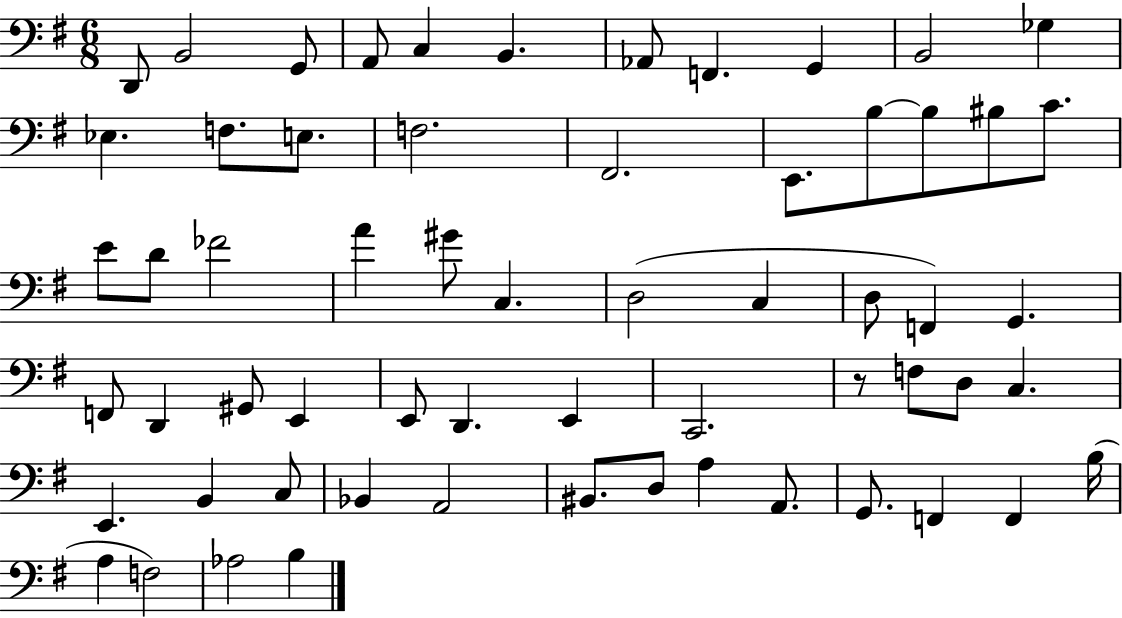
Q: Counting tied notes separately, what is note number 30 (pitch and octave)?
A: D3